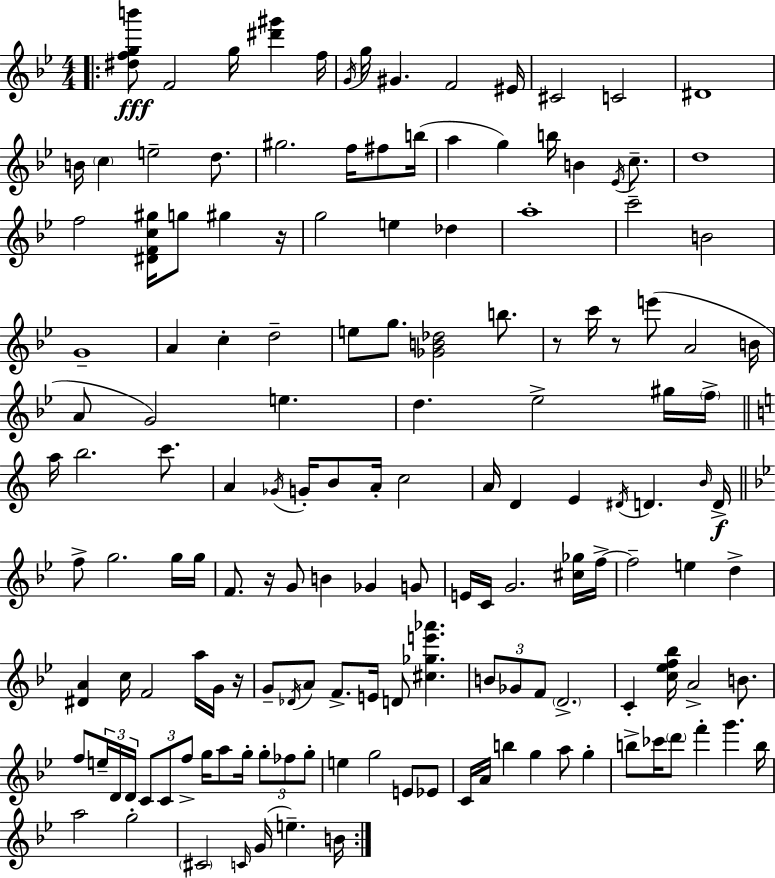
{
  \clef treble
  \numericTimeSignature
  \time 4/4
  \key bes \major
  \repeat volta 2 { \bar ".|:" <dis'' f'' g'' b'''>8\fff f'2 g''16 <dis''' gis'''>4 f''16 | \acciaccatura { g'16 } g''16 gis'4. f'2 eis'16 | cis'2 c'2 | dis'1 | \break b'16 \parenthesize c''4 e''2-- d''8. | gis''2. f''16 fis''8 b''16( | a''4 g''4) b''16 b'4 \acciaccatura { ees'16 } c''8.-- | d''1 | \break f''2 <dis' f' c'' gis''>16 g''8 gis''4 r16 | g''2 e''4 des''4 | a''1-. | c'''2-- b'2 | \break g'1-- | a'4 c''4-. d''2-- | e''8 g''8. <ges' b' des''>2 b''8. | r8 c'''16 r8 e'''8( a'2 b'16 | \break a'8 g'2) e''4. | d''4. ees''2-> gis''16 \parenthesize f''16-> | \bar "||" \break \key c \major a''16 b''2. c'''8. | a'4 \acciaccatura { ges'16 } g'16-. b'8 a'16-. c''2 | a'16 d'4 e'4 \acciaccatura { dis'16 } d'4. \grace { b'16 } d'16->\f | \bar "||" \break \key g \minor f''8-> g''2. g''16 g''16 | f'8. r16 g'8 b'4 ges'4 g'8 | e'16 c'16 g'2. <cis'' ges''>16 f''16->~ | f''2-- e''4 d''4-> | \break <dis' a'>4 c''16 f'2 a''16 g'16 r16 | g'8-- \acciaccatura { des'16 } a'8 f'8.-> e'16 d'8 <cis'' ges'' e''' aes'''>4. | \tuplet 3/2 { b'8 ges'8 f'8 } \parenthesize d'2.-> | c'4-. <c'' ees'' f'' bes''>16 a'2-> b'8. | \break f''8 \tuplet 3/2 { e''16-- d'16 d'16 } \tuplet 3/2 { c'8 c'8 f''8-> } g''16 a''8 g''16-. \tuplet 3/2 { g''8-. fes''8 g''8-. } | e''4 g''2 e'8 ees'8 | c'16 a'16 b''4 g''4 a''8 g''4-. | b''8-> ces'''16 \parenthesize d'''8 f'''4-. g'''4. b''16 | \break a''2 g''2-. | \parenthesize cis'2 \grace { c'16 }( g'16 e''4.--) b'16 | }
}